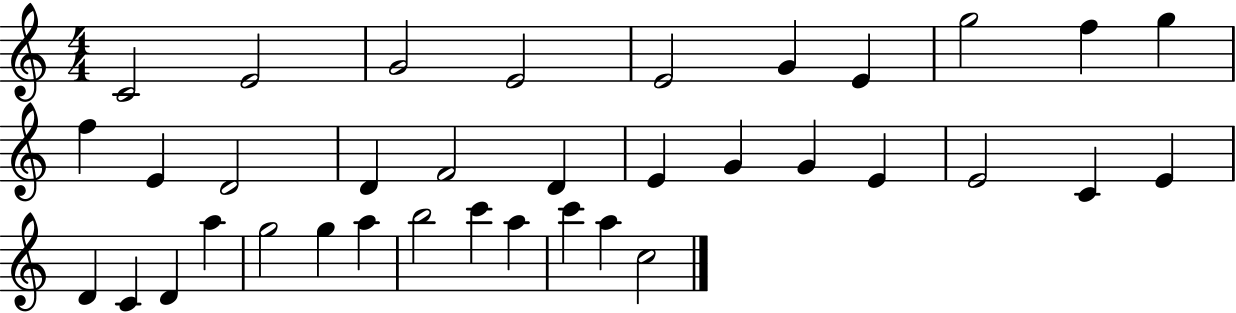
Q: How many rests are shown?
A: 0